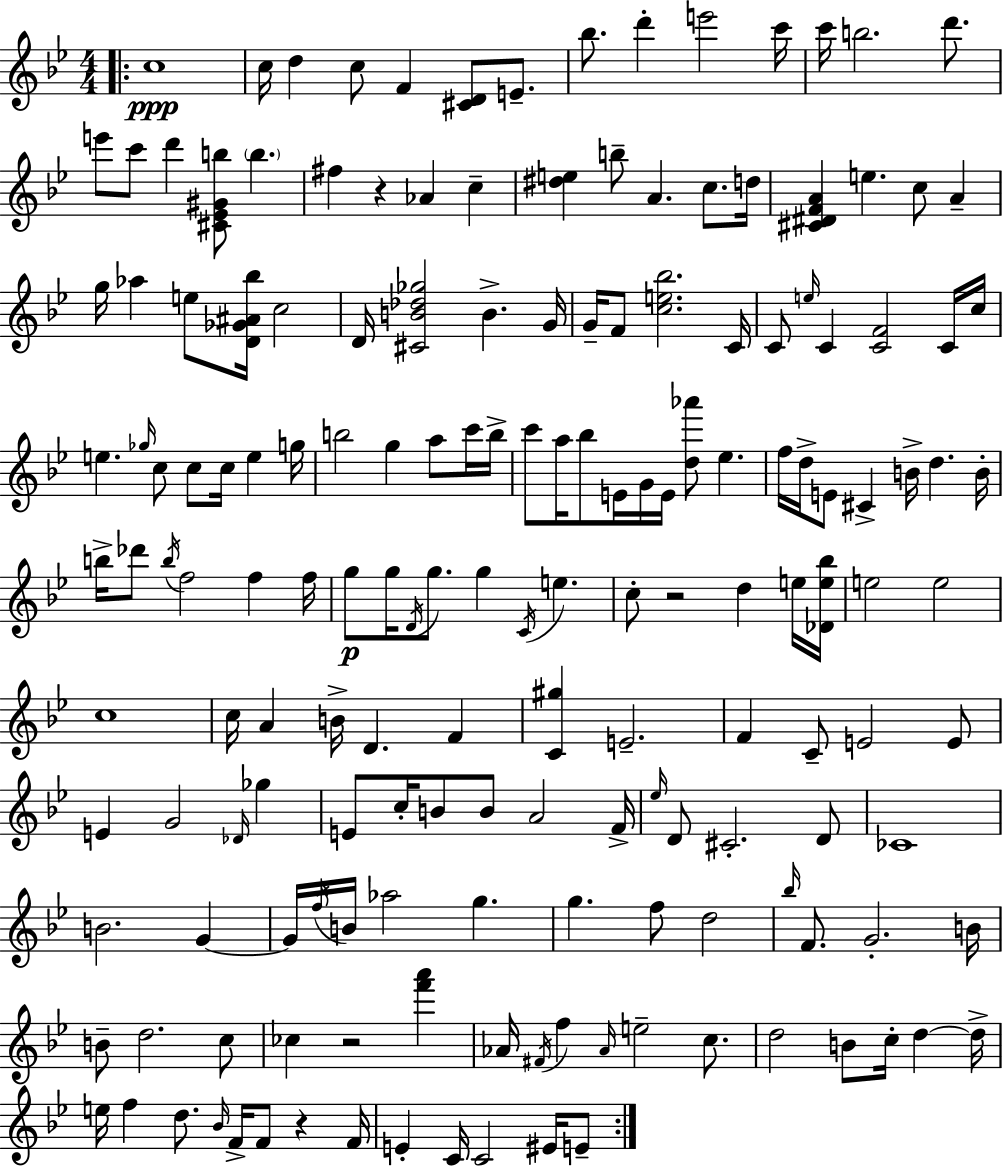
{
  \clef treble
  \numericTimeSignature
  \time 4/4
  \key g \minor
  \repeat volta 2 { \bar ".|:" c''1\ppp | c''16 d''4 c''8 f'4 <cis' d'>8 e'8.-- | bes''8. d'''4-. e'''2 c'''16 | c'''16 b''2. d'''8. | \break e'''8 c'''8 d'''4 <cis' ees' gis' b''>8 \parenthesize b''4. | fis''4 r4 aes'4 c''4-- | <dis'' e''>4 b''8-- a'4. c''8. d''16 | <cis' dis' f' a'>4 e''4. c''8 a'4-- | \break g''16 aes''4 e''8 <d' ges' ais' bes''>16 c''2 | d'16 <cis' b' des'' ges''>2 b'4.-> g'16 | g'16-- f'8 <c'' e'' bes''>2. c'16 | c'8 \grace { e''16 } c'4 <c' f'>2 c'16 c''16 | \break e''4. \grace { ges''16 } c''8 c''8 c''16 e''4 g''16 | b''2 g''4 a''8 c'''16 b''16-> | c'''8 a''16 bes''8 e'16 g'16 e'16 <d'' aes'''>8 ees''4. | f''16 d''16-> e'8 cis'4-> b'16-> d''4. b'16-. | \break b''16-> des'''8 \acciaccatura { b''16 } f''2 f''4 f''16 | g''8\p g''16 \acciaccatura { d'16 } g''8. g''4 \acciaccatura { c'16 } e''4. | c''8-. r2 d''4 e''16 <des' e'' bes''>16 | e''2 e''2 | \break c''1 | c''16 a'4 b'16-> d'4. f'4 | <c' gis''>4 e'2.-- | f'4 c'8-- e'2 e'8 | \break e'4 g'2 \grace { des'16 } ges''4 | e'8 c''16-. b'8 b'8 a'2 f'16-> | \grace { ees''16 } d'8 cis'2.-. d'8 | ces'1 | \break b'2. g'4~ | g'16 \acciaccatura { f''16 } b'16 aes''2 g''4. | g''4. f''8 d''2 | \grace { bes''16 } f'8. g'2.-. b'16 | \break b'8-- d''2. c''8 | ces''4 r2 <f''' a'''>4 | aes'16 \acciaccatura { fis'16 } f''4 \grace { aes'16 } e''2-- c''8. | d''2 b'8 c''16-. d''4~ d''16-> | \break e''16 f''4 d''8. \grace { bes'16 } f'16-> f'8 r4 f'16 | e'4-. c'16 c'2 eis'16 e'8-- | }
}